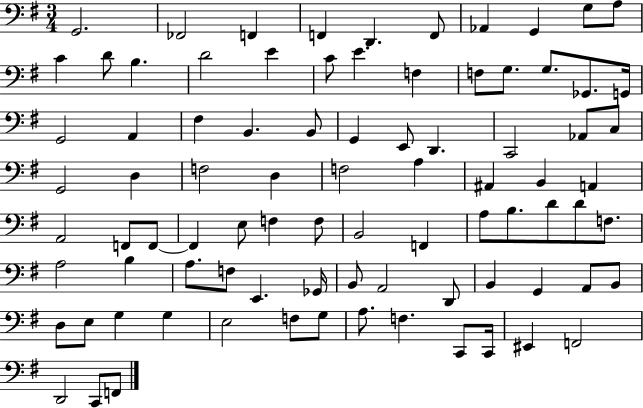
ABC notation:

X:1
T:
M:3/4
L:1/8
K:G clef=bass
G,,6 | _F,,4 =F,,2 | =F,,2 D,,3 =F,, | _A,,2 G,,2 G, =A, |
C2 D B,3 | D4 E2 | C E3 =F,2 | =F, G,3/2 G,3/2 _G,,3/2 =G,,/2 |
G,,4 A,,2 | F,2 B,,3 B,, | G,,2 E,, D,,3 | C,,4 _A,, C, |
G,,4 D,2 | =F,4 D,2 | =F,4 A,2 | ^A,,2 B,,2 =A,,2 |
A,,4 =F,, =F,,- | =F,,2 E, =F,2 =F, | B,,4 =F,,2 | A, B,3/2 D D =F,3/2 |
A,4 B,2 | A,3/2 =F, E,,3 _G,,/2 | B,, A,,4 D,, | B,,2 G,,2 A,, B,, |
D, E, G,2 G,2 | E,4 =F, G, | A,3/2 =F,3 C,, C,,/2 | ^E,,2 =F,,4 |
D,,4 C,, =F,, |]